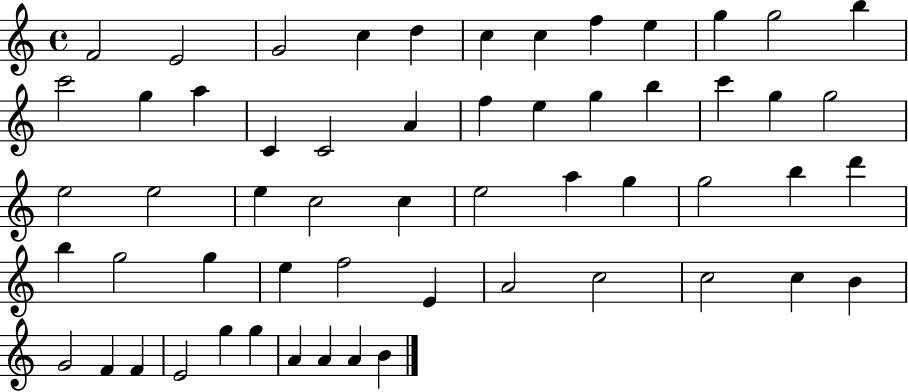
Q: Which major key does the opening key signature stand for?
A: C major